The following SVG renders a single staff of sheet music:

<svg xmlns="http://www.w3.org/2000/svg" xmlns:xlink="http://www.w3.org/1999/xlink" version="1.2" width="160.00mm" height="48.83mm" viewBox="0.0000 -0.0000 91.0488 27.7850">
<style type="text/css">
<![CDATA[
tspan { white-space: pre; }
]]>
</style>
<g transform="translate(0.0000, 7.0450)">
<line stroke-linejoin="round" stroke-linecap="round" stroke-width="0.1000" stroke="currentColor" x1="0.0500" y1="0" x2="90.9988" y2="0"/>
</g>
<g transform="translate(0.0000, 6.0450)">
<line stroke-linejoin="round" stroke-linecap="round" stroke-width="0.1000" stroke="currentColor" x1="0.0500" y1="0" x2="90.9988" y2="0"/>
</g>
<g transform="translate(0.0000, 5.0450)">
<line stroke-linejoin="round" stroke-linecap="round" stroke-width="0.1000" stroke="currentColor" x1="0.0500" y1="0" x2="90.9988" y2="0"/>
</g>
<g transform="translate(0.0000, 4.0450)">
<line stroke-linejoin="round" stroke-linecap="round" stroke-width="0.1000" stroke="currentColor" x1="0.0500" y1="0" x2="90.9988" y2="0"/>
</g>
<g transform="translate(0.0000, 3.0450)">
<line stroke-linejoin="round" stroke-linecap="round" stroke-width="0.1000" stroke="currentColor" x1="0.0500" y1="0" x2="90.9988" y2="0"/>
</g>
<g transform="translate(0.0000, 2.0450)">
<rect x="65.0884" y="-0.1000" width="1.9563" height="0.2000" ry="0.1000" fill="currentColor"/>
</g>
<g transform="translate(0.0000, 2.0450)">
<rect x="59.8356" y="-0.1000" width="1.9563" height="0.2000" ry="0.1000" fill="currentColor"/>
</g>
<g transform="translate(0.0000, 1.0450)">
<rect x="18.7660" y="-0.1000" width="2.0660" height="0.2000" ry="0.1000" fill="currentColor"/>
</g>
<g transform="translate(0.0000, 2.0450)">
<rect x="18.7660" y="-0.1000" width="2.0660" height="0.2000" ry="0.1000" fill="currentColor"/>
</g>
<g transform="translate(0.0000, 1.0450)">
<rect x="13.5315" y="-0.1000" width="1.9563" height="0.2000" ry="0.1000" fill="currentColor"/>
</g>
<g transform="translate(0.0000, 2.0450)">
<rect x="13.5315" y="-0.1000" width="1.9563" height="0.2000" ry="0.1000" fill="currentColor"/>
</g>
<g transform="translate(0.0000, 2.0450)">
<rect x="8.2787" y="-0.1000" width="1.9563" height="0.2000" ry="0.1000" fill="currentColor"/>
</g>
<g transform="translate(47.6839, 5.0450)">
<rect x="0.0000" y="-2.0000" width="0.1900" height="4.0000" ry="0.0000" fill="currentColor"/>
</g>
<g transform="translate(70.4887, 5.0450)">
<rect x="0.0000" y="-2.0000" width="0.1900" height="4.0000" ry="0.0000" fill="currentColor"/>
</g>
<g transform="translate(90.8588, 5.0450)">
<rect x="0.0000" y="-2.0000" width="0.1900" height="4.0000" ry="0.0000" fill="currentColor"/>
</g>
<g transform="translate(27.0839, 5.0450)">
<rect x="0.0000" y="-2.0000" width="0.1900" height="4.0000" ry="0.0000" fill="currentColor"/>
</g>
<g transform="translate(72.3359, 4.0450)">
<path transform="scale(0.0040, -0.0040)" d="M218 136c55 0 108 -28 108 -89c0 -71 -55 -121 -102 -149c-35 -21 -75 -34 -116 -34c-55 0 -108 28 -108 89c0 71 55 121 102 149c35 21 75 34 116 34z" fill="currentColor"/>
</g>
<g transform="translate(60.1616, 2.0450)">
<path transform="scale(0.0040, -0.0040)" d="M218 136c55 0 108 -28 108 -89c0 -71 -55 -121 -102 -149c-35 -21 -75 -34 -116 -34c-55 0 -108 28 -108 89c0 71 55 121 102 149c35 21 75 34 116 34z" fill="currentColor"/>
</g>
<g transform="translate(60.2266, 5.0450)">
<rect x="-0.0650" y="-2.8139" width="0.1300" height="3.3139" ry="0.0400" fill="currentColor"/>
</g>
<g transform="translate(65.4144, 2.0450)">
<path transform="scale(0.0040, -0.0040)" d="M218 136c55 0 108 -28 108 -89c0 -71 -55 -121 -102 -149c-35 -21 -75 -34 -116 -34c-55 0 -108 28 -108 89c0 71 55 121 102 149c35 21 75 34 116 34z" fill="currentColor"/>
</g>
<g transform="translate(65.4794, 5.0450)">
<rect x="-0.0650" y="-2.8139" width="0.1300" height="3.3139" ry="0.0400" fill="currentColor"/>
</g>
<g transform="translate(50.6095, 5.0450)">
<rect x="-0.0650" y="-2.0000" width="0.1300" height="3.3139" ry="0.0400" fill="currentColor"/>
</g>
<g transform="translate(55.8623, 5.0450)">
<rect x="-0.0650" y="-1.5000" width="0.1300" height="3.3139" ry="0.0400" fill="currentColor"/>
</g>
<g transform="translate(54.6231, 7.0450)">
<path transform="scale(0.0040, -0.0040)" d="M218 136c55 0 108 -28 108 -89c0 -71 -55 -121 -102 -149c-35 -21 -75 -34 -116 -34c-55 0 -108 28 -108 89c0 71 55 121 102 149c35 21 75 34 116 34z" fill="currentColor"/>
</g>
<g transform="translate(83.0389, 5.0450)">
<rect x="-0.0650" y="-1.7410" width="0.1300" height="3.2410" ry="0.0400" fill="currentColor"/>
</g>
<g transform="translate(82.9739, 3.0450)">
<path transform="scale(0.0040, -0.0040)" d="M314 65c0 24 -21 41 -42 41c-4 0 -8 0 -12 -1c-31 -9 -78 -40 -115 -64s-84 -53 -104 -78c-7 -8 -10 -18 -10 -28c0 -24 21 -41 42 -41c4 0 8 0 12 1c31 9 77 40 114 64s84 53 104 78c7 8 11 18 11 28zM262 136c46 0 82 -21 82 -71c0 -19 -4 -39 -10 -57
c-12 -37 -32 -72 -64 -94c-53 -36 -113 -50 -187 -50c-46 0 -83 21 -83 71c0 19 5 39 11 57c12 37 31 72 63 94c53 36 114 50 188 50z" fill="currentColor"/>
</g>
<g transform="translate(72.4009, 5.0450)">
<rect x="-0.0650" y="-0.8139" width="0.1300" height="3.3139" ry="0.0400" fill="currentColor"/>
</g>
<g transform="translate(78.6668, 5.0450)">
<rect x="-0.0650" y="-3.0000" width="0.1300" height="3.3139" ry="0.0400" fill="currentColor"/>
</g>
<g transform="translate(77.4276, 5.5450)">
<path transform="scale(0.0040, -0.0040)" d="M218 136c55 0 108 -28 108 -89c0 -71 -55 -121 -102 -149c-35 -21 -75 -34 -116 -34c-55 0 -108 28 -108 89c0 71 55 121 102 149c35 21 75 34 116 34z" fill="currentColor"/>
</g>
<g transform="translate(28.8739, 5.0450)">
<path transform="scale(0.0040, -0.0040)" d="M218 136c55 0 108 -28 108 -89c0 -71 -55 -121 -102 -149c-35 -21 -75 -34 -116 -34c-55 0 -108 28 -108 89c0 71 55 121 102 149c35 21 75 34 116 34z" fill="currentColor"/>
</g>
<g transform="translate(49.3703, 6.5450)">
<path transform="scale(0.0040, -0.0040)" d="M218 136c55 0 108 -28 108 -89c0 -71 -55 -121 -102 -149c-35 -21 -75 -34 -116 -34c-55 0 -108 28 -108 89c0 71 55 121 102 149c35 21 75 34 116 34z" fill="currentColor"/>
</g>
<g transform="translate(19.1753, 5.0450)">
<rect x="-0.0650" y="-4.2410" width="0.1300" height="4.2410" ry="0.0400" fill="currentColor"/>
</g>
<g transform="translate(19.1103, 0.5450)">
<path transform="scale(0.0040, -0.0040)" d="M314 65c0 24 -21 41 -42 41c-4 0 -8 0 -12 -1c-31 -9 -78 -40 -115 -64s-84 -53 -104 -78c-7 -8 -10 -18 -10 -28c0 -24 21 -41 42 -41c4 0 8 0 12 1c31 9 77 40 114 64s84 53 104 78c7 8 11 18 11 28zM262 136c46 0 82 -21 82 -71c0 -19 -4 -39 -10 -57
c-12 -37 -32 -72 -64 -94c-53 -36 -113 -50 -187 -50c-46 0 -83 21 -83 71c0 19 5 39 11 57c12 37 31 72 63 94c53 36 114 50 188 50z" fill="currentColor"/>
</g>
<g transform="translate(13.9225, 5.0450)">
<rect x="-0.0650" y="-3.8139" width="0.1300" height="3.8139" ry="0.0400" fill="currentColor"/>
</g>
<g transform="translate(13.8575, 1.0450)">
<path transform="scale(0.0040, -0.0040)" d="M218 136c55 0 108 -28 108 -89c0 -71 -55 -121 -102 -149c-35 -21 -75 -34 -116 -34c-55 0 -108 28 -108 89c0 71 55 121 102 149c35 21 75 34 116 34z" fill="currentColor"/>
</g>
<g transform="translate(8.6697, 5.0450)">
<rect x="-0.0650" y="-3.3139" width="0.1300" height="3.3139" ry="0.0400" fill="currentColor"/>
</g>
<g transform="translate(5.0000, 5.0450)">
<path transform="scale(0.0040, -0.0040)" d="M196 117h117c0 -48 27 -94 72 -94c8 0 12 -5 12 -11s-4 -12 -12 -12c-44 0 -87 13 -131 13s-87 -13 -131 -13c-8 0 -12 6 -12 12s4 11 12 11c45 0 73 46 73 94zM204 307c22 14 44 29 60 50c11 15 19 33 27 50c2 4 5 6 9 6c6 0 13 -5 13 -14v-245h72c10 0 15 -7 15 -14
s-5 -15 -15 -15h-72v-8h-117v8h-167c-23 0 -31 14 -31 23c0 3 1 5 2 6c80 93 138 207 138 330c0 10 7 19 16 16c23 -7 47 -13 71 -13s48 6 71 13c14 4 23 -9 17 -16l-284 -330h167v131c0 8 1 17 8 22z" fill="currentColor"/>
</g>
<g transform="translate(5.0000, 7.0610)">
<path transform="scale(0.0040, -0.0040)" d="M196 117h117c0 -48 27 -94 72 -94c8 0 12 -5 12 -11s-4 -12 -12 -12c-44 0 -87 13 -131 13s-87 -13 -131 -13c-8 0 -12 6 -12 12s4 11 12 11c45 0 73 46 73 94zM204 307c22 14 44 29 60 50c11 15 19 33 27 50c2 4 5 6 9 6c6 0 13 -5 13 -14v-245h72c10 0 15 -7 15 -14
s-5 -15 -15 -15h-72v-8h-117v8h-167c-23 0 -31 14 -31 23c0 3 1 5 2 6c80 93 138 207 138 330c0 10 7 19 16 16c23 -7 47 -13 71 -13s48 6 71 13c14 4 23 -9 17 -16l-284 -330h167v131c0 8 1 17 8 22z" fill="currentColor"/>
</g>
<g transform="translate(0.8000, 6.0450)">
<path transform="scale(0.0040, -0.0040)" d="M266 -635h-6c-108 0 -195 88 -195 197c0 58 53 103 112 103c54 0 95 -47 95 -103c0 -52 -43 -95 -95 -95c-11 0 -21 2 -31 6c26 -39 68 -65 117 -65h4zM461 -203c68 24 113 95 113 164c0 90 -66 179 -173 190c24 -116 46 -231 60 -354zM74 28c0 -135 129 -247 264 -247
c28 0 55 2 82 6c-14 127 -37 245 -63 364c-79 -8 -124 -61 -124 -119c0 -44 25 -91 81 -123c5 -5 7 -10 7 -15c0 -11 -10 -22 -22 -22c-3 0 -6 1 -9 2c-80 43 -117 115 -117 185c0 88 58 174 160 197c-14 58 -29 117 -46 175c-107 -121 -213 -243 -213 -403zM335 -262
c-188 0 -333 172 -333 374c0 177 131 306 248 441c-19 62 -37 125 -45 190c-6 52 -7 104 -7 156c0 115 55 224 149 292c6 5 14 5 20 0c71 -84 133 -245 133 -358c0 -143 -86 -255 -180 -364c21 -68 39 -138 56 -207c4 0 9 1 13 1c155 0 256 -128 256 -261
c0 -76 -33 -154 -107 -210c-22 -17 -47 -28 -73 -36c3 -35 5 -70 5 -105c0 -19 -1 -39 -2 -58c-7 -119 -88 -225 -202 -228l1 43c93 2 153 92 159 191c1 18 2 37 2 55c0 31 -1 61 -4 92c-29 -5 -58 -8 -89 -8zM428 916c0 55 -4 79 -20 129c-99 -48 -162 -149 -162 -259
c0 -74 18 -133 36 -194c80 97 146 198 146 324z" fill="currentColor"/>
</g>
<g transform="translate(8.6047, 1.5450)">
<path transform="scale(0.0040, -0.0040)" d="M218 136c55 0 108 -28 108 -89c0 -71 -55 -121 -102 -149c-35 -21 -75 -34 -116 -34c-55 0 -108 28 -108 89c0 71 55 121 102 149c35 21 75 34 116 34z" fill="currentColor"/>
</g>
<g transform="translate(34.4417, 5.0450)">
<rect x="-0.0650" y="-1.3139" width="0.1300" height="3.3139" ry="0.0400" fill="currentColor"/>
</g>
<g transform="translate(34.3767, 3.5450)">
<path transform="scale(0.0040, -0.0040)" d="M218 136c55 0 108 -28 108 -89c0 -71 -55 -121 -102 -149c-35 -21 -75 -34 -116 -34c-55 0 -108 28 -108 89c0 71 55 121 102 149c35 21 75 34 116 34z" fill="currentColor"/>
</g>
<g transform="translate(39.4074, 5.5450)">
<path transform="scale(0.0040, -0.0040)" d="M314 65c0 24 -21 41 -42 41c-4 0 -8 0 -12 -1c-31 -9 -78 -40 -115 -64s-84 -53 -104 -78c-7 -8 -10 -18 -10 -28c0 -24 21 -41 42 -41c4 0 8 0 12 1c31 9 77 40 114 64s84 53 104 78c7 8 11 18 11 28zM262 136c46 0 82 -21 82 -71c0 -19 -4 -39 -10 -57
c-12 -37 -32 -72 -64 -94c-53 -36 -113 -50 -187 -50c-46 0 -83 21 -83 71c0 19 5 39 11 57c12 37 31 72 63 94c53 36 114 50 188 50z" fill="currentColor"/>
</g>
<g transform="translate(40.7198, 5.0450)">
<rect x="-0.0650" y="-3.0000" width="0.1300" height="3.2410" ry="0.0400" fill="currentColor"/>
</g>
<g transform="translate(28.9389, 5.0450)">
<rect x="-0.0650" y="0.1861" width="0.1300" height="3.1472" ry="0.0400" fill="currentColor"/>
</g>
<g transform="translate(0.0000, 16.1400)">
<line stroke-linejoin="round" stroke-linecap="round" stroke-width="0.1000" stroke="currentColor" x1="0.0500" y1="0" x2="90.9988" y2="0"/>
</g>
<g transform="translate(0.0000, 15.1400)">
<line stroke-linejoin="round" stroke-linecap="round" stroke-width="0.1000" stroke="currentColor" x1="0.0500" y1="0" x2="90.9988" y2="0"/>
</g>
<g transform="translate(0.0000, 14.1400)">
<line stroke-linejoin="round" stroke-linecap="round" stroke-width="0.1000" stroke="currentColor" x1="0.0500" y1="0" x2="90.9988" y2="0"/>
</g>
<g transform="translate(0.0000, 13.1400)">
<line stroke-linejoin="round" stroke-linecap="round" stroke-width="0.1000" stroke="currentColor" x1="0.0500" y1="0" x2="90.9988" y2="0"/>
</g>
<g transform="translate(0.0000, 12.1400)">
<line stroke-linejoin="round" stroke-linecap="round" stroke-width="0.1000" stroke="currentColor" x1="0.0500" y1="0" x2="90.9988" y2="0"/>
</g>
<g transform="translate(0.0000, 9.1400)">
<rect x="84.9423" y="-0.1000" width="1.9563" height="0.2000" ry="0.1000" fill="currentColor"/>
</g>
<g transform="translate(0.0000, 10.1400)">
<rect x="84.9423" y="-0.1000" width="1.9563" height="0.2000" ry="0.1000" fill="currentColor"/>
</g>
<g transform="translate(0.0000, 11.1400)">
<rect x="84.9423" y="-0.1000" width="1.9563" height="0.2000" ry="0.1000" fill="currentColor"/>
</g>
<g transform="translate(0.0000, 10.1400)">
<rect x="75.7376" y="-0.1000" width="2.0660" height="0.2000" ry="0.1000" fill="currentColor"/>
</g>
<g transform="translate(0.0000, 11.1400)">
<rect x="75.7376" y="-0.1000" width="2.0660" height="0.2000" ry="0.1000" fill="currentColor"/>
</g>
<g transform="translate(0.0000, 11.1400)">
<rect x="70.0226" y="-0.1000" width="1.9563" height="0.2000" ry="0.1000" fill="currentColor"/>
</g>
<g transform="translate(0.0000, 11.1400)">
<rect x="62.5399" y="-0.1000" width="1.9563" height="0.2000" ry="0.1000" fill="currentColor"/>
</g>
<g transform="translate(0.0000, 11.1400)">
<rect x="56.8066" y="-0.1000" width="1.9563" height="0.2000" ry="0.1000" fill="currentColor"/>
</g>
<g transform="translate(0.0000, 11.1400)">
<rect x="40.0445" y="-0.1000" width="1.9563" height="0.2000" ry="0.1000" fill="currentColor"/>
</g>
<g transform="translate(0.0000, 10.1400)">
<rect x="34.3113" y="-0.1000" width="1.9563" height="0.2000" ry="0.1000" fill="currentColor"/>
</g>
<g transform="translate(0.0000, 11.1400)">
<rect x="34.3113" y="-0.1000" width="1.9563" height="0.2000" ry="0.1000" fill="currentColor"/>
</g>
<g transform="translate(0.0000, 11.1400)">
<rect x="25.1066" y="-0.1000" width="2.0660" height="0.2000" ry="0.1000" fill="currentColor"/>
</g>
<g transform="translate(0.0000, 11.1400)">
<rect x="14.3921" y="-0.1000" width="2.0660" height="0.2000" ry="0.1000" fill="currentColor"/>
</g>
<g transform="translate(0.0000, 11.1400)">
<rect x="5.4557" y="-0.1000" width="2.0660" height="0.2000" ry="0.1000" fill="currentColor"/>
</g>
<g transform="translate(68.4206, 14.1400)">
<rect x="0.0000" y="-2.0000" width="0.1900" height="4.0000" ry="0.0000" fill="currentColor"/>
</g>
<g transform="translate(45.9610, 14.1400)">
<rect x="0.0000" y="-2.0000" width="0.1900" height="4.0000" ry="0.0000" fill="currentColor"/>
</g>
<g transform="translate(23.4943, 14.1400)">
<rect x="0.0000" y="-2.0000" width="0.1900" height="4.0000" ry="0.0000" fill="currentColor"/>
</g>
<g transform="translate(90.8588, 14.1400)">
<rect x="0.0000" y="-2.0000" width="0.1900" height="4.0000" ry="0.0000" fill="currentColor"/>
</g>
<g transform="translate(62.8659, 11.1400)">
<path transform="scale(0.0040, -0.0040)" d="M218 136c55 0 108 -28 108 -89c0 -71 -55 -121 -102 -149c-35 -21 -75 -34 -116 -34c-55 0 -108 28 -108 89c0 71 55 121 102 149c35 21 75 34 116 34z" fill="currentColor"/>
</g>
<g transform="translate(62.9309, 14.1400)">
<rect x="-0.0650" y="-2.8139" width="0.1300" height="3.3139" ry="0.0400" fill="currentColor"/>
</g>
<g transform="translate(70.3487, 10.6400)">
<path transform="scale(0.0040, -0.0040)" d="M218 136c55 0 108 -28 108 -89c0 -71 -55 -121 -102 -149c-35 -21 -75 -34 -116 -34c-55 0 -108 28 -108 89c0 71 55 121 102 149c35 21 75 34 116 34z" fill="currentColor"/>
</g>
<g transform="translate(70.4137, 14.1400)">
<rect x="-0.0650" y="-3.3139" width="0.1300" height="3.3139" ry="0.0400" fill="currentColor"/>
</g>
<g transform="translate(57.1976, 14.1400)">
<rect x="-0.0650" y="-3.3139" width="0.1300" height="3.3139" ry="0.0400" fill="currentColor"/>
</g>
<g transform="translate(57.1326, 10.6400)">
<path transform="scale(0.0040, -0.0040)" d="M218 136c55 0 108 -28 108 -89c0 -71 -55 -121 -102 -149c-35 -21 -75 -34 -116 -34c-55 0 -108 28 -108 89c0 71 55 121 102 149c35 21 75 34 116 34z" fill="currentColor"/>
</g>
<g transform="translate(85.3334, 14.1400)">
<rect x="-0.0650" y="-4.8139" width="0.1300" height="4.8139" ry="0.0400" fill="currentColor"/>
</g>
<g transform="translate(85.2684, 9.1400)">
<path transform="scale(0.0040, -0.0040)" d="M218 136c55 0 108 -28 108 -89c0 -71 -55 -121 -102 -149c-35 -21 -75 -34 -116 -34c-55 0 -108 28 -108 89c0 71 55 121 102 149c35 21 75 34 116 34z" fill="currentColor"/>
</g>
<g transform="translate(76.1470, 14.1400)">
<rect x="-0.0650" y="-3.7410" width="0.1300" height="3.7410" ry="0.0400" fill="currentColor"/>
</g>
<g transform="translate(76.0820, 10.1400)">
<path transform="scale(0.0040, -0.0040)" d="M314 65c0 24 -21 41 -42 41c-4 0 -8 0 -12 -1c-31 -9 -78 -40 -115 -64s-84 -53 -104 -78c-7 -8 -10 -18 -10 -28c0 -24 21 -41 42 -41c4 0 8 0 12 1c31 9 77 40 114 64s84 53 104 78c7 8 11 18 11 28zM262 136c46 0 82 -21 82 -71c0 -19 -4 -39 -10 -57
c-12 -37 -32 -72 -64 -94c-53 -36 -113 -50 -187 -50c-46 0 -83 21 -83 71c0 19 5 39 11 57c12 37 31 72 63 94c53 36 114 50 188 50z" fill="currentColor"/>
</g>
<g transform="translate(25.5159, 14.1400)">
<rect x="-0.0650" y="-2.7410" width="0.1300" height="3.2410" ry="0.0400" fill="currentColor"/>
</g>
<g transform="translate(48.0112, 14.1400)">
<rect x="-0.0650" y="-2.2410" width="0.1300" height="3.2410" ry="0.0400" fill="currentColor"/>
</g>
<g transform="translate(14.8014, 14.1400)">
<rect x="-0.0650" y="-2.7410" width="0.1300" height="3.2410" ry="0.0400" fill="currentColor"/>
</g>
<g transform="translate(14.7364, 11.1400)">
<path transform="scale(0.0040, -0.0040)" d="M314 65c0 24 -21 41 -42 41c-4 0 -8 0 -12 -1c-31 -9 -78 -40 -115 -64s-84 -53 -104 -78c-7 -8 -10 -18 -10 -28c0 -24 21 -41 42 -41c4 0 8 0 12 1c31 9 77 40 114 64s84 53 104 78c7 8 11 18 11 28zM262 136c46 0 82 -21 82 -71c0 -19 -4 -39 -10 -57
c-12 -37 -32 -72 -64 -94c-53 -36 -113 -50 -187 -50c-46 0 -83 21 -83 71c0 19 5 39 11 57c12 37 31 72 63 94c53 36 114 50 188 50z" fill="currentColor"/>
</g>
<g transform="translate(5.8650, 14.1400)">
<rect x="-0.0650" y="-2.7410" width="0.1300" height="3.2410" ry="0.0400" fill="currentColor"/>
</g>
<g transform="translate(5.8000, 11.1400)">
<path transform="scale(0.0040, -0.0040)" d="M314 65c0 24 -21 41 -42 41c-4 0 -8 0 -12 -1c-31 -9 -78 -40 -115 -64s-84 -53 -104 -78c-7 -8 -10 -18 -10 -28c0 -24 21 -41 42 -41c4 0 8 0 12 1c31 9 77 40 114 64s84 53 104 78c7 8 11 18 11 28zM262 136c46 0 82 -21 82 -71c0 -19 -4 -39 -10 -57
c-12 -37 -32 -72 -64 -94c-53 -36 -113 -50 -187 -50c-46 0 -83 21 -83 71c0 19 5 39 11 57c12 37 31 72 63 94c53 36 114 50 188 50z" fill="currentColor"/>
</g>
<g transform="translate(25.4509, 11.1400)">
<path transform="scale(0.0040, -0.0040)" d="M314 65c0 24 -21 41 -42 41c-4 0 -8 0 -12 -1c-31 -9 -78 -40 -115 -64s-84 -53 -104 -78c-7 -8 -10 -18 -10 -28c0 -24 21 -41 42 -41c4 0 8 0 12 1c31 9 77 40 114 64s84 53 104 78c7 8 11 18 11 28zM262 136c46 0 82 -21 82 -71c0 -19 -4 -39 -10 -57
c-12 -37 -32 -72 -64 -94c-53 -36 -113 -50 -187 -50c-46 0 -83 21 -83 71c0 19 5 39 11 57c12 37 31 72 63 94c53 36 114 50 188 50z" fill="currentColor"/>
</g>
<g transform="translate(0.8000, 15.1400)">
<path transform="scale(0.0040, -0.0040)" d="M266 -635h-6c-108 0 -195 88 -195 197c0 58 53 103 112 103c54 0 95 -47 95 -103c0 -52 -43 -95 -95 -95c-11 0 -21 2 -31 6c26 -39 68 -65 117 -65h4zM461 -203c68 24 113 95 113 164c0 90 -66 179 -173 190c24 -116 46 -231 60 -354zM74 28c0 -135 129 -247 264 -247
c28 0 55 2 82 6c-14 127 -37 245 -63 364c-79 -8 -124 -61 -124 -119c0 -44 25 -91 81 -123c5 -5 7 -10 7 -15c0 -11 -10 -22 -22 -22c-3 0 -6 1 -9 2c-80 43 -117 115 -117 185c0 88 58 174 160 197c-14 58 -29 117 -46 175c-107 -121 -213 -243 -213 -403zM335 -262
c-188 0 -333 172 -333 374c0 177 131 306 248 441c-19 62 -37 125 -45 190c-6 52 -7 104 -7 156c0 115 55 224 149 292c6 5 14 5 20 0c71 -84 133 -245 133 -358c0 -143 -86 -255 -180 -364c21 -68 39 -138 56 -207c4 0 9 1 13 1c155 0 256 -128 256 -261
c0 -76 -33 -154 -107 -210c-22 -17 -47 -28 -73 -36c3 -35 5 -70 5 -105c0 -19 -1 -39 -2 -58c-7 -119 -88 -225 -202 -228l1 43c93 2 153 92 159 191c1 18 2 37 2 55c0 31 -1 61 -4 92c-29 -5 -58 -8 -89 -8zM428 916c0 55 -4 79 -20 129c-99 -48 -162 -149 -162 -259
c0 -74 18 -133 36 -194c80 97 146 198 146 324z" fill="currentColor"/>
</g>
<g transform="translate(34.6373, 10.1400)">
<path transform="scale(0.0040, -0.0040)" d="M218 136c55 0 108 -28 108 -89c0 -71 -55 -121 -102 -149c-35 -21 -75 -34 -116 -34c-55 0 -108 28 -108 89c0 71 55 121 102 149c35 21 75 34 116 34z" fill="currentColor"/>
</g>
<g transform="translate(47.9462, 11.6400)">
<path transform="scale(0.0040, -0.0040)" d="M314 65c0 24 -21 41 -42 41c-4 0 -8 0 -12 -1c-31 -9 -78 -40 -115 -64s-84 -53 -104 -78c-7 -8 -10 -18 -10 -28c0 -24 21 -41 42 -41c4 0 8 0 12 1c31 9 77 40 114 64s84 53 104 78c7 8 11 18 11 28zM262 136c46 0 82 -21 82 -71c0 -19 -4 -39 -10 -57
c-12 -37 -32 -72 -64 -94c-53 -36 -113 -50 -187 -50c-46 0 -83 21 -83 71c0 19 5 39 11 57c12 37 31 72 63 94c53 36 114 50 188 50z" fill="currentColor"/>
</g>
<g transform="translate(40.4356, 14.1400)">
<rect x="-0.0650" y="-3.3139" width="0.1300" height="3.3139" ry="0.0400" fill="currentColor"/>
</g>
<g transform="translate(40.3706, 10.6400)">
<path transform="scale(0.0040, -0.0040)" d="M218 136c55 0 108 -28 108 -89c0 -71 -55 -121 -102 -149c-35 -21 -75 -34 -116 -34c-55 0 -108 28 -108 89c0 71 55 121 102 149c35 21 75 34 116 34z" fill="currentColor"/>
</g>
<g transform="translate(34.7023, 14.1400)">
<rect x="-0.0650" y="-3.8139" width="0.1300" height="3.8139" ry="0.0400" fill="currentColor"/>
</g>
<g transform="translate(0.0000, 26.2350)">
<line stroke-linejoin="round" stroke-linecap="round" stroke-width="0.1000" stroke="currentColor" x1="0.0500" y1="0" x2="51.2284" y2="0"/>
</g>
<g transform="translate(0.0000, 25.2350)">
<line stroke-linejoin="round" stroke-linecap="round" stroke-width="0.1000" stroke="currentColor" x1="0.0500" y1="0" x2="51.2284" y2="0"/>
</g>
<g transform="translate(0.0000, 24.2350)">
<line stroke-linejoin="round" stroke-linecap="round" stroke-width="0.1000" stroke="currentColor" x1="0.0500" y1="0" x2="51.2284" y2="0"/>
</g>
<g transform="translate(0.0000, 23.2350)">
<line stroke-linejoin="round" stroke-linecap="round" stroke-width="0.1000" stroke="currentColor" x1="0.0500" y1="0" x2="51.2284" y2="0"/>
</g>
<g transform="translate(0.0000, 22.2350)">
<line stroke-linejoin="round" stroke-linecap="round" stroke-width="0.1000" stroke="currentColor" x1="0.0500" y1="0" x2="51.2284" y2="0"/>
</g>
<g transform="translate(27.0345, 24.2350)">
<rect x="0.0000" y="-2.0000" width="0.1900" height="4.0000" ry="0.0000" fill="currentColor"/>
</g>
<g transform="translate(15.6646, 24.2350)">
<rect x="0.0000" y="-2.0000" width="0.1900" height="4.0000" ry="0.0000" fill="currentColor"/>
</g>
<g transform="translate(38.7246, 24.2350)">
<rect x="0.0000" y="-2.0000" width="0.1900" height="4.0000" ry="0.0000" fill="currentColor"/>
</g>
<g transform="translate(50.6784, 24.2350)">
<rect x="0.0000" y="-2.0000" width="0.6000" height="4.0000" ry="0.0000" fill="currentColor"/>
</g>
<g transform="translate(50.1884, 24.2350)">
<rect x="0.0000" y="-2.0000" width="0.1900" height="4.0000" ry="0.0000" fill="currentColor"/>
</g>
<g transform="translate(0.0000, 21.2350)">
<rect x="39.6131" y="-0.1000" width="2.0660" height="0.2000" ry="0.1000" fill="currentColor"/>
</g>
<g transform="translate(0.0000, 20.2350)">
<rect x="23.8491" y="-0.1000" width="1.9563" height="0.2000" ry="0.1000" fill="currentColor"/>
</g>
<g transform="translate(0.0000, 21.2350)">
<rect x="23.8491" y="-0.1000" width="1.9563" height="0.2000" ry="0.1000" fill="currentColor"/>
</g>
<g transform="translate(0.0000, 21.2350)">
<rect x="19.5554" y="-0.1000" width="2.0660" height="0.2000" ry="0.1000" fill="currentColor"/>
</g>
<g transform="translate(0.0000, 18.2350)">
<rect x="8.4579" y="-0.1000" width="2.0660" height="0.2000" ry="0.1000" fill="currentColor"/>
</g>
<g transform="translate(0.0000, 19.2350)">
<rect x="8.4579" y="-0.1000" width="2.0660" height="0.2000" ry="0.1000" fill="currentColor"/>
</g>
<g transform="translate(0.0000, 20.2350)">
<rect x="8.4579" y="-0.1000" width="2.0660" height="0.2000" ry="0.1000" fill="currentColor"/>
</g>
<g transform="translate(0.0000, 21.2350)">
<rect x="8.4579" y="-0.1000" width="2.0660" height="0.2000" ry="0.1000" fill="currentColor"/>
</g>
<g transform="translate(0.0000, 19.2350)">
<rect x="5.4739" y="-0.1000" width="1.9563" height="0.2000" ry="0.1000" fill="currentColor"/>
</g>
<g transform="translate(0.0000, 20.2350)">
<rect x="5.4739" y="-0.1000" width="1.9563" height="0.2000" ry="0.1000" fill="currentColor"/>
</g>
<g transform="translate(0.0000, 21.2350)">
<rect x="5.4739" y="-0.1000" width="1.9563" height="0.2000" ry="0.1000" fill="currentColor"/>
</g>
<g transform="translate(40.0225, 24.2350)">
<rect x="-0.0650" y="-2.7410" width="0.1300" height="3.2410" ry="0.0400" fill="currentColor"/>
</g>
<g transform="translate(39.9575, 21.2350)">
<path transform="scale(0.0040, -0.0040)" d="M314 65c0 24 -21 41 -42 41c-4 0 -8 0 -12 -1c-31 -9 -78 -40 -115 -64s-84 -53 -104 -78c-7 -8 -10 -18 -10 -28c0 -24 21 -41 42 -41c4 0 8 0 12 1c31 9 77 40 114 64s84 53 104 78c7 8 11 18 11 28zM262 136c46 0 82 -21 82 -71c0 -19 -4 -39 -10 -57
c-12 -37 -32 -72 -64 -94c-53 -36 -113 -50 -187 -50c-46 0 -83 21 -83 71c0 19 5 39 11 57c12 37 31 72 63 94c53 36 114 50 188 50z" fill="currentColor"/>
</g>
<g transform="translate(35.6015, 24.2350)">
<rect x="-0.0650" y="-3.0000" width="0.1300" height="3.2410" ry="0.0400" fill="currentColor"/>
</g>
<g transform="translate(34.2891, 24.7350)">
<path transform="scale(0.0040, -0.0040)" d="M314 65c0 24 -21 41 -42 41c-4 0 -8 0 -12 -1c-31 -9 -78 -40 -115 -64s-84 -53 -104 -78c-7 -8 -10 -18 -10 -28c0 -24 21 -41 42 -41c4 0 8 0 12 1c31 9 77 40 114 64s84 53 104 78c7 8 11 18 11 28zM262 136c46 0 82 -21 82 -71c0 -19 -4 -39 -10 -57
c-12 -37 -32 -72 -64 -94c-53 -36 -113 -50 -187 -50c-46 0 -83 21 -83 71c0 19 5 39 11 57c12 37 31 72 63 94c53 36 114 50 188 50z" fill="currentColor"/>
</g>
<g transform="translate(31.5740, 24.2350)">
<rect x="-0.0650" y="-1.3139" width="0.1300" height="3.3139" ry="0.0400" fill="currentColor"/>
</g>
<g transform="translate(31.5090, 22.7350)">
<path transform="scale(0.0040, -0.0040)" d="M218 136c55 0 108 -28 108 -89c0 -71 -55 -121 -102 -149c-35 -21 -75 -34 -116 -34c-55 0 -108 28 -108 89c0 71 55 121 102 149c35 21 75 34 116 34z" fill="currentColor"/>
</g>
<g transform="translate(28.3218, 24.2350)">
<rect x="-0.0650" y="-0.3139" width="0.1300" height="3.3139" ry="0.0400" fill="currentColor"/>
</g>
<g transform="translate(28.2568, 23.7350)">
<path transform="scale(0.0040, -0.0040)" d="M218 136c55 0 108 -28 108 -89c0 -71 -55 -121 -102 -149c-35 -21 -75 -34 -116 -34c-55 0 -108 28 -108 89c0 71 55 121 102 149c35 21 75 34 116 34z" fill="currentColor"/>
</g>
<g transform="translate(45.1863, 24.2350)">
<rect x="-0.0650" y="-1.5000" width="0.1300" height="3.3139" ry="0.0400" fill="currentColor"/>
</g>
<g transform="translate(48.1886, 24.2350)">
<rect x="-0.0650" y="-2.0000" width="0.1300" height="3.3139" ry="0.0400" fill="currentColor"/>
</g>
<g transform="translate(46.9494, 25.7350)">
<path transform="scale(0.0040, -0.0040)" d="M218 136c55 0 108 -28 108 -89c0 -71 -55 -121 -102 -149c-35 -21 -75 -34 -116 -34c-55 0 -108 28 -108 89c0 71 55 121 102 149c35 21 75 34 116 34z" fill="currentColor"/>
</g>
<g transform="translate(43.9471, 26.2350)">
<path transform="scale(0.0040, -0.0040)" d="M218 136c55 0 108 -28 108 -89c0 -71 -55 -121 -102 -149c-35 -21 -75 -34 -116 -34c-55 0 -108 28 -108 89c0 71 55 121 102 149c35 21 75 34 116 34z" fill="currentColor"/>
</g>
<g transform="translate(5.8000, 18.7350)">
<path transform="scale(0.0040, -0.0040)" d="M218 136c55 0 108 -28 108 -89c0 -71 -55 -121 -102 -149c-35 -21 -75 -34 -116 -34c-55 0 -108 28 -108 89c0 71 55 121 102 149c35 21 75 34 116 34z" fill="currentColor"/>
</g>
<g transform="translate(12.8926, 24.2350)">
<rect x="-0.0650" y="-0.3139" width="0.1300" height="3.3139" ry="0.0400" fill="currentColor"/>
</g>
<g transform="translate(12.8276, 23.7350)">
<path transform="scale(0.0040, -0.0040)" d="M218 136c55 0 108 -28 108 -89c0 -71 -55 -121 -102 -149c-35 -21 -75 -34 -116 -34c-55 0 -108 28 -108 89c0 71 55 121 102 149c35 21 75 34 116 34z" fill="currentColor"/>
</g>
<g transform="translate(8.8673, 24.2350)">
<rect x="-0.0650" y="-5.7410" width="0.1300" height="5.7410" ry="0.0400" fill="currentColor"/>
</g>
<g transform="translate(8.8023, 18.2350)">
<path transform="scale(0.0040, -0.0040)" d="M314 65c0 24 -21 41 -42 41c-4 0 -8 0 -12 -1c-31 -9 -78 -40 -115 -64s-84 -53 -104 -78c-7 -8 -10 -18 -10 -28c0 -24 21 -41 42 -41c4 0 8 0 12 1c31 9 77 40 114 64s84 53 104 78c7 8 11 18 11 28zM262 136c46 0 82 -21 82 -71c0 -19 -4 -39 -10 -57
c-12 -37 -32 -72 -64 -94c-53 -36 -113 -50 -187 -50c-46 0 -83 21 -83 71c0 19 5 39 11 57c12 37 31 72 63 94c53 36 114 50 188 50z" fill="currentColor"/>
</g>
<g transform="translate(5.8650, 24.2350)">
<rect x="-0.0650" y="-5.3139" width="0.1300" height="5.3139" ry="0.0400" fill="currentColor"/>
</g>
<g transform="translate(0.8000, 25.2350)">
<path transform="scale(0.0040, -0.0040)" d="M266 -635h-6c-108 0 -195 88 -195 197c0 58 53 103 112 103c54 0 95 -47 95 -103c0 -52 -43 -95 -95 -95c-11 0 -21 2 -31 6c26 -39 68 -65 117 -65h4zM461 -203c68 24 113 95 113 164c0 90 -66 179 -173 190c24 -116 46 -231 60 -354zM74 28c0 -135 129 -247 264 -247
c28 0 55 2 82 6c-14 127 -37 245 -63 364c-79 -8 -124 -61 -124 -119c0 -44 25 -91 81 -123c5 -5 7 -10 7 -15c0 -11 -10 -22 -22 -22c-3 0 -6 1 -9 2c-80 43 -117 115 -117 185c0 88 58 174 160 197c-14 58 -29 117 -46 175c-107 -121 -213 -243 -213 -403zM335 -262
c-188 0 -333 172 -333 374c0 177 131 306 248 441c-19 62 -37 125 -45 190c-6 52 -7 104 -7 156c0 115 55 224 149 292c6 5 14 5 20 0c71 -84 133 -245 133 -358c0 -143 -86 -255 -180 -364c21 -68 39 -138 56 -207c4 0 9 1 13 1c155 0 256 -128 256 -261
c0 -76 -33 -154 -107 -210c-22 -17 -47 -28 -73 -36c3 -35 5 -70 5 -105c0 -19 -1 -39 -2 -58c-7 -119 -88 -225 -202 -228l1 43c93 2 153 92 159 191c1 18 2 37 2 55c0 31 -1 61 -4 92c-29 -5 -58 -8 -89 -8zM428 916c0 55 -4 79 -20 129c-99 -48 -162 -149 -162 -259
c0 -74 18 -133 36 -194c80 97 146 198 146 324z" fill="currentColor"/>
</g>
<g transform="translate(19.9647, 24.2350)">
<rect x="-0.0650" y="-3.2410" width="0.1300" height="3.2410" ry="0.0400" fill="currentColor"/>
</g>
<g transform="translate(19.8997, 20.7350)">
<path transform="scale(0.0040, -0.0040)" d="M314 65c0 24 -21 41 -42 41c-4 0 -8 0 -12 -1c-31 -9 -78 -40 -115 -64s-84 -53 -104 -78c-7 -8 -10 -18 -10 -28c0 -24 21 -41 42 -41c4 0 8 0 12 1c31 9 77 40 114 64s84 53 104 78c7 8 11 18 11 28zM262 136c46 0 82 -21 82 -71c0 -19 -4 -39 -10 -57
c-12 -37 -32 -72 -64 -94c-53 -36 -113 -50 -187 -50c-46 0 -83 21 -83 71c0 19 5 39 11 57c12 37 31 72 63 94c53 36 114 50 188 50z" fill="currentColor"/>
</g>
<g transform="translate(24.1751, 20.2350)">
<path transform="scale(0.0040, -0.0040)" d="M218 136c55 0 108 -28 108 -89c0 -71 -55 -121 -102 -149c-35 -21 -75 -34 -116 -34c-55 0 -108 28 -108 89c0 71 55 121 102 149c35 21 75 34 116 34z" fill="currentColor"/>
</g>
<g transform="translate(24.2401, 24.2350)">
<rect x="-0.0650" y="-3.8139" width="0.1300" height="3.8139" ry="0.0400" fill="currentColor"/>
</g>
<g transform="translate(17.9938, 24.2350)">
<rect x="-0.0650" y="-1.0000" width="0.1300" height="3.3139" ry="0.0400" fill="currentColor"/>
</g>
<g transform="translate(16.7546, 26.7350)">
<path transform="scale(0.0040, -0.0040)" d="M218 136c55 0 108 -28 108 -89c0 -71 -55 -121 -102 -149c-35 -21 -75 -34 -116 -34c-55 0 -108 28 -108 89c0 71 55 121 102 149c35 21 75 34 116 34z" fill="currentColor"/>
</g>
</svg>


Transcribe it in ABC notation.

X:1
T:
M:4/4
L:1/8
K:C
b2 c'2 d'4 | B2 e2 A4 | F2 E2 a2 a2 | d2 A2 f4 |
a4 a4 | a4 c'2 b2 | g4 b2 a2 | b2 c'4 e'2 |
f'2 g'4 c2 | D2 b4 c'2 | c2 e2 A4 | a4 E2 F2 |]